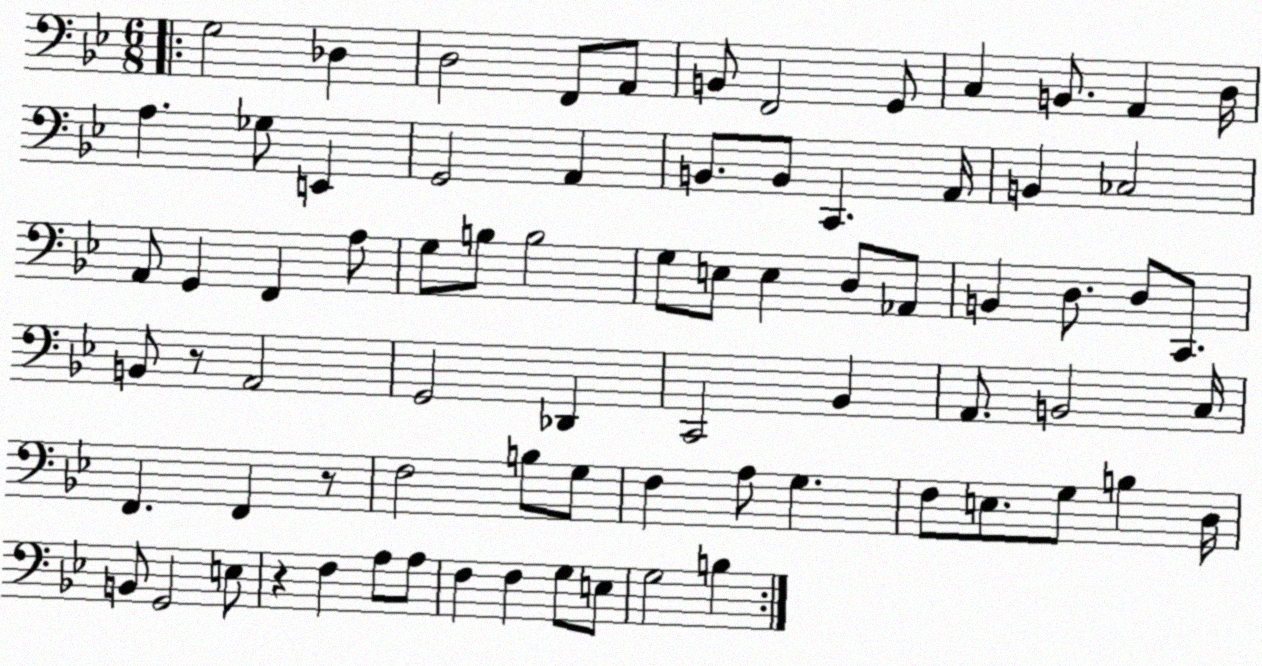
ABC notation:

X:1
T:
M:6/8
L:1/8
K:Bb clef=bass
|: G,4 _D,2 | D,4 F,, A,, | =B,, F,,4 G,, | C,2 =B,,3/2 A,,2 D,/2 |
A,3 _G, =E,,2 | G,,4 A,,2 | =B,,3/2 =B,, C,,3 A,,/2 | =B,,2 _C,4 |
A,, G,,2 F,,2 A, | G, =B, =B,4 | G, =E, =E,2 D, _A,, | =B,,2 D,3/2 D, C,,3/2 |
=B,, z A,,4 | G,,4 _D,,2 | C,,4 B,,2 | A,,3/2 =B,,4 C,/2 |
F,,3 F,,2 z | F,4 =B, G, | F,2 A, G,3 | F, =E,3/2 G, =B,2 D,/2 |
=B,, G,,4 =E, | z2 F,2 A, A, | F,2 F,2 G, =E, | G,4 =B,2 :|